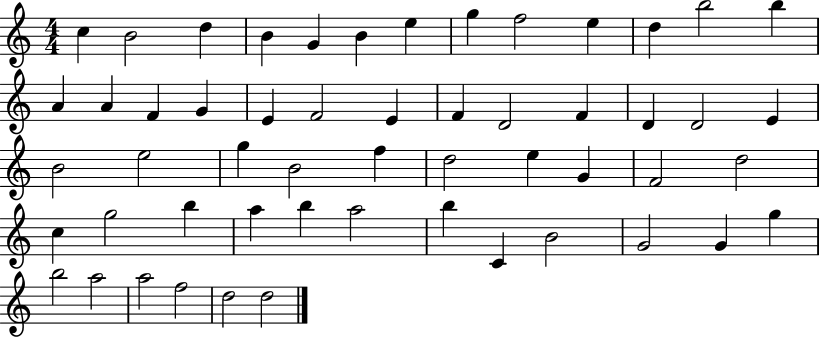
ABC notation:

X:1
T:
M:4/4
L:1/8
K:C
c2 B4 d2 | B2 G2 B2 e2 | g2 f4 e2 | d2 b4 b2 |
A2 A2 F2 G2 | E2 F4 E2 | F2 D4 F2 | D2 D4 E2 |
B4 e4 | g2 B4 f2 | d4 e2 G2 | F4 d4 |
c2 g4 b2 | a2 b2 a4 | b2 C2 B4 | G4 G2 g2 |
b4 a4 | a4 f4 | d4 d4 |]